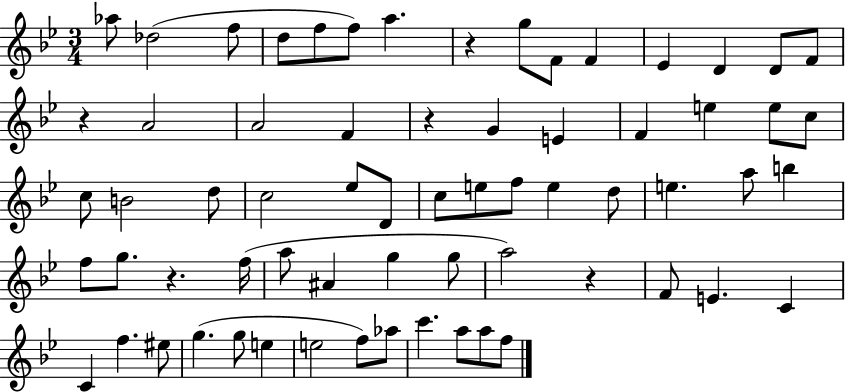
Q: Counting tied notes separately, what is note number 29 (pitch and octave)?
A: D4